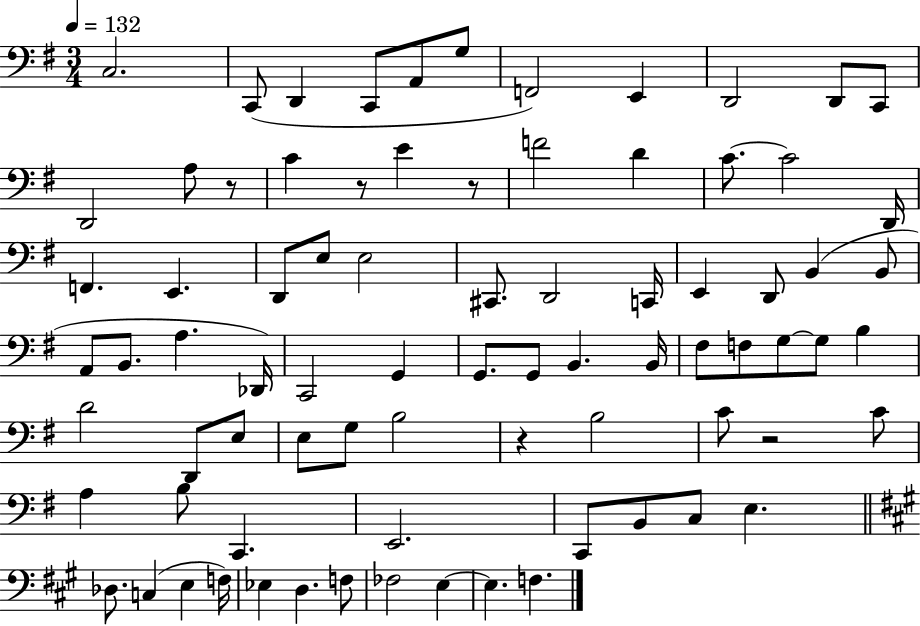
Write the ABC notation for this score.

X:1
T:
M:3/4
L:1/8
Q:1/4=132
K:G clef=bass
C,6 | (C,, D,,2 C,, A,, G, | =F,,4) E,,2 | D,,4 D,, C,, |
D,,4 A, z | C2 z E2 z | =F4 D2 | C3/2- C4 D,,/2 |
=F,,3 E,,3 | D,, E, E,4 | ^C,,3/2 D,,4 =C,,/2 | E,,2 D,, (B,,2 B,, |
A,, B,,3/2 A,3 _D,,/2) | C,,4 G,,2 | G,,3/2 G,, B,,3 B,,/2 | F, =F, G,- G, B,2 |
D4 D,, E, | E, G, B,4 | z2 B,4 | C z4 C |
A,2 B, C,,3 | E,,6 | C,, B,, C, E,3 ||
K:A clef=bass
_D,3/2 (=C,2 E,2 =F,/2) | _E,2 D,3 =F, | _F,4 E,2- | E,3 =F,3 |]